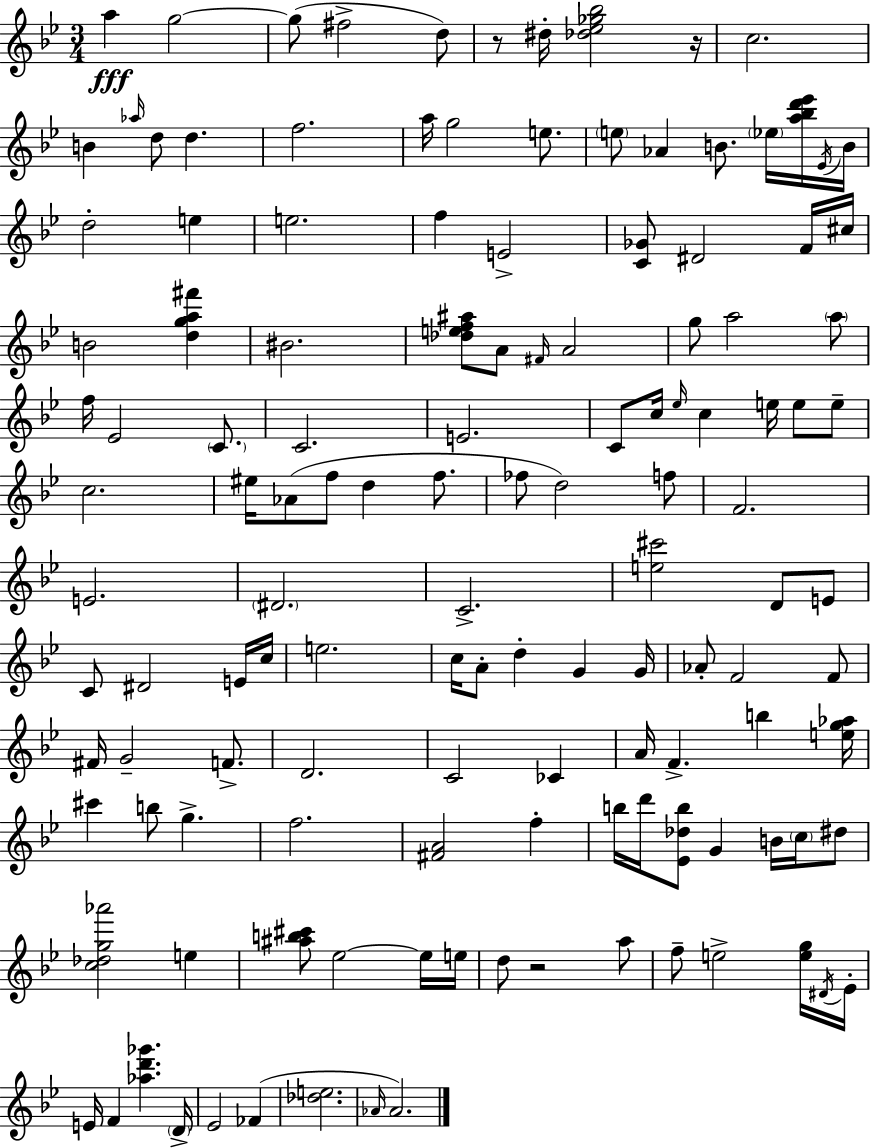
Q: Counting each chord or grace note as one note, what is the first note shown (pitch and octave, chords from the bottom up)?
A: A5